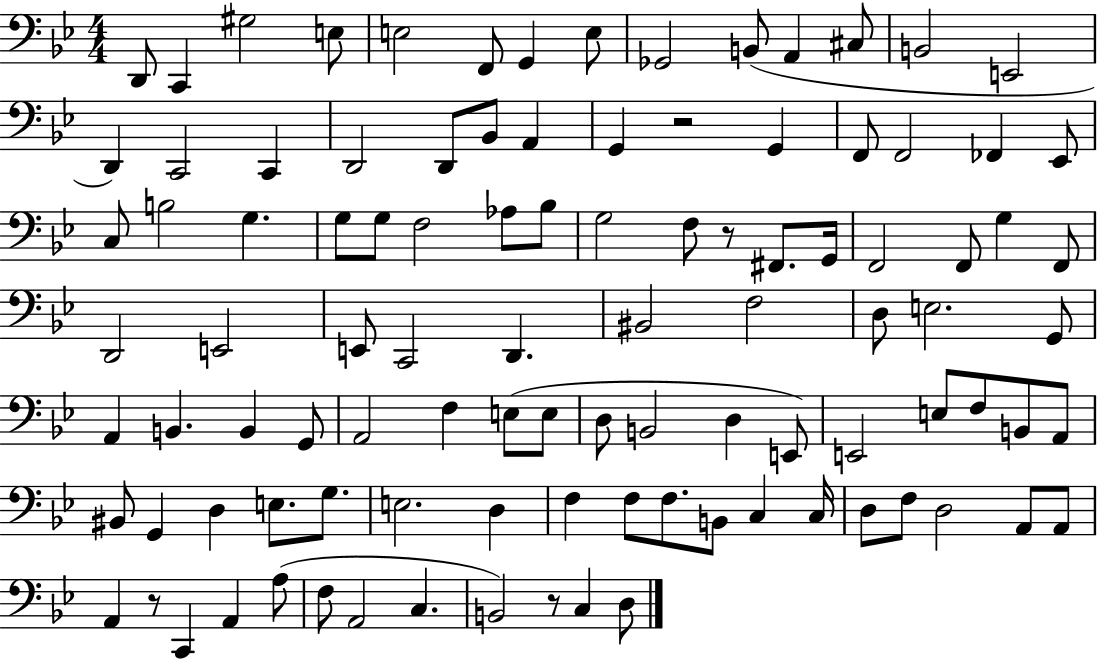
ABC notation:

X:1
T:
M:4/4
L:1/8
K:Bb clef=bass
D,, C,,2 ^G,4 =E, | =E,4 F,, G,,2 =E, | _G,,4 (=B,, A,,2 ^C, | =B,,4 =E,,4 |
D,,2) C,,4 C,,2 | D,,4 D,, B,, A,,2 | G,,2 z4 G,,2 | F,, F,,4 _F,,2 E,, |
C, =B,4 G,3 | G, G, F,4 _A, B, | G,4 F, z ^F,,3/2 G,,/2 | F,,4 F,, G,2 F,, |
D,,4 =E,,4 | =E,, C,,4 D,,3 | ^B,,4 F,4 | D, =E,6 G,, |
A,,2 =B,,3 =B,,2 G,, | A,,4 F,2 (=E, =E, | D, =B,,4 D,2 =E,,) | =E,,4 =E, F, =B,, A,, |
^B,, G,,2 D,2 =E,3/2 G,3/2 | =E,6 D,2 | F,2 F, F,3/2 =B,, C,2 C,/2 | D, F, D,4 A,, A,, |
A,,2 z C,,2 A,,2 (A, | F, A,,4 C,3 | =B,,4) z C,2 D, |]